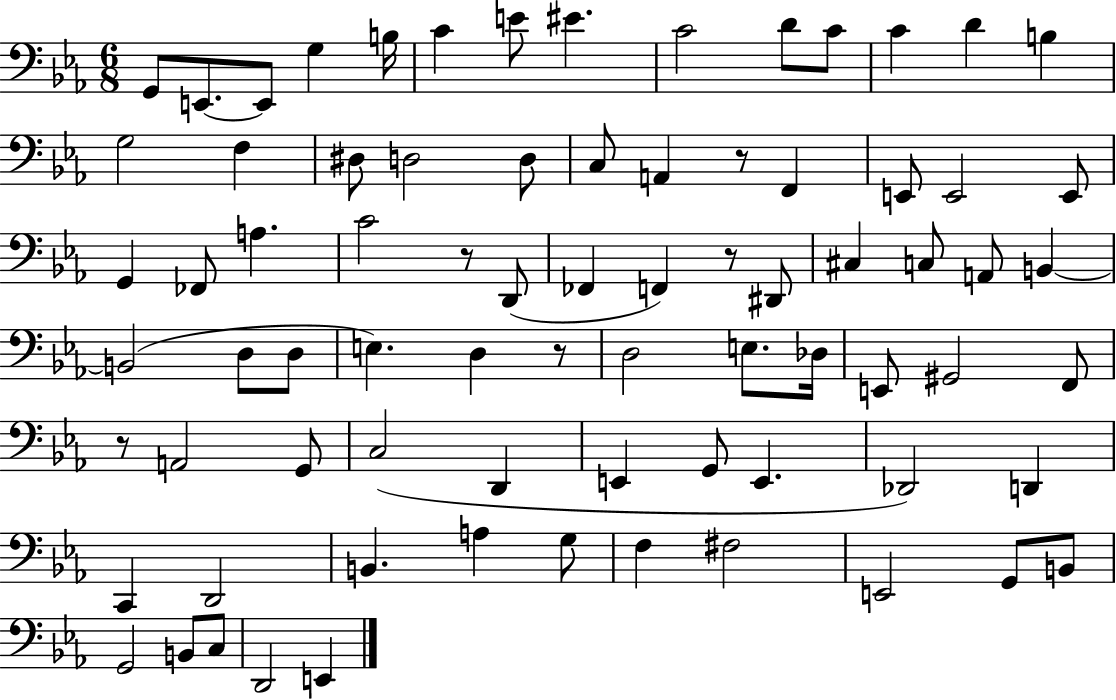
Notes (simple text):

G2/e E2/e. E2/e G3/q B3/s C4/q E4/e E#4/q. C4/h D4/e C4/e C4/q D4/q B3/q G3/h F3/q D#3/e D3/h D3/e C3/e A2/q R/e F2/q E2/e E2/h E2/e G2/q Fb2/e A3/q. C4/h R/e D2/e Fb2/q F2/q R/e D#2/e C#3/q C3/e A2/e B2/q B2/h D3/e D3/e E3/q. D3/q R/e D3/h E3/e. Db3/s E2/e G#2/h F2/e R/e A2/h G2/e C3/h D2/q E2/q G2/e E2/q. Db2/h D2/q C2/q D2/h B2/q. A3/q G3/e F3/q F#3/h E2/h G2/e B2/e G2/h B2/e C3/e D2/h E2/q